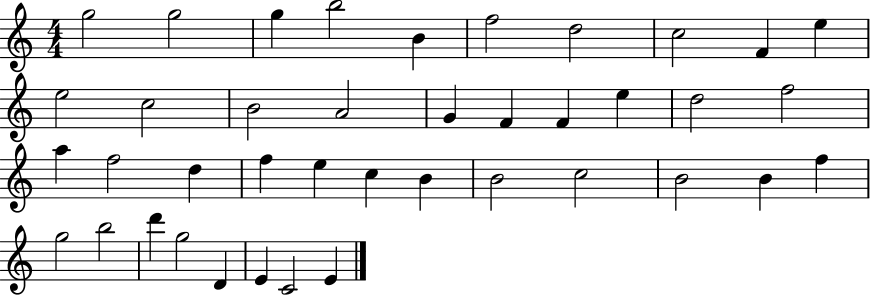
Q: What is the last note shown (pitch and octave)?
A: E4